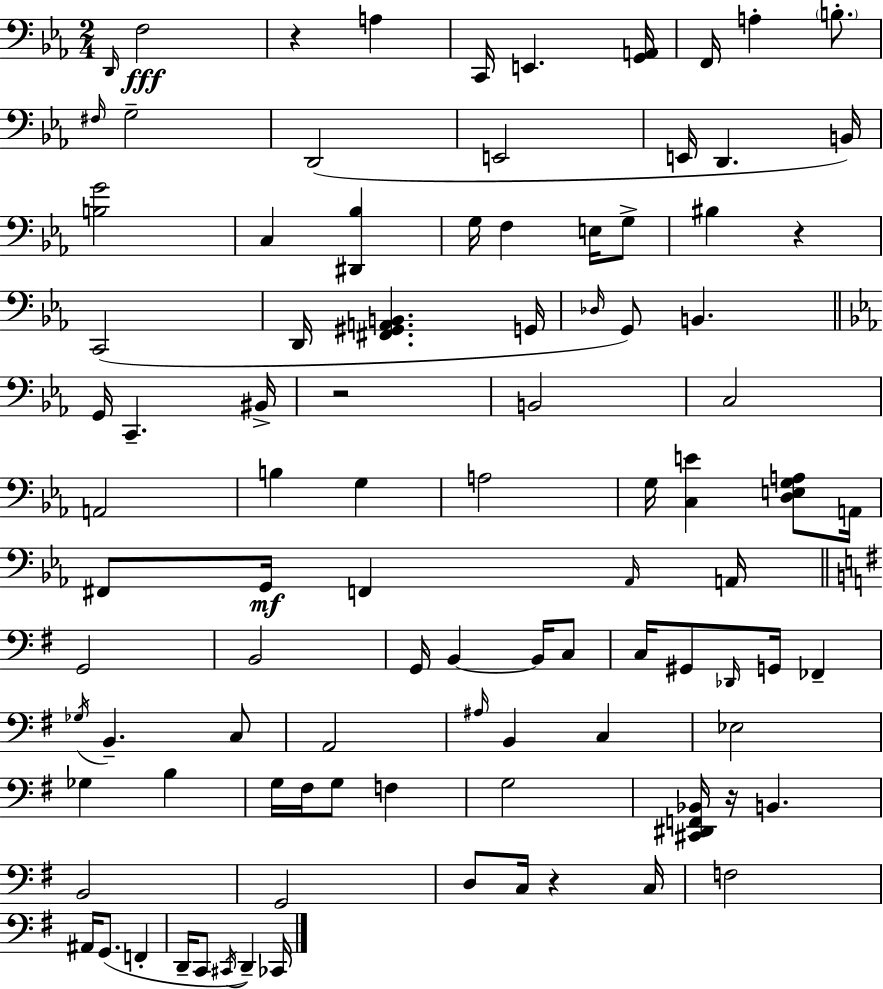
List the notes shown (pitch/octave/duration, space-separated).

{D2/s} F3/h R/q A3/q C2/s E2/q. [G2,A2]/s F2/s A3/q B3/e. {F#3/s} G3/h D2/h E2/h E2/s D2/q. B2/s [B3,G4]/h C3/q [D#2,Bb3]/q G3/s F3/q E3/s G3/e B#3/q R/q C2/h D2/s [F#2,G#2,A2,B2]/q. G2/s {Db3/s} G2/e B2/q. G2/s C2/q. B#2/s R/h B2/h C3/h A2/h B3/q G3/q A3/h G3/s [C3,E4]/q [D3,E3,G3,A3]/e A2/s F#2/e G2/s F2/q {Ab2/s} A2/s G2/h B2/h G2/s B2/q B2/s C3/e C3/s G#2/e {Db2/s} G2/s Fb2/q {Gb3/s} B2/q. C3/e A2/h {A#3/s} B2/q C3/q Eb3/h Gb3/q B3/q G3/s F#3/s G3/e F3/q G3/h [C#2,D#2,F2,Bb2]/s R/s B2/q. B2/h G2/h D3/e C3/s R/q C3/s F3/h A#2/s G2/e. F2/q D2/s C2/e {C#2/s} D2/q Cb2/s